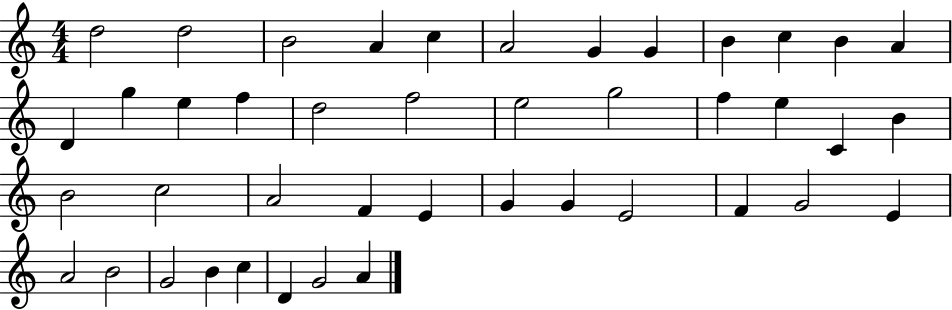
X:1
T:
M:4/4
L:1/8
K:C
d4 d4 | B4 A2 c2 | A4 G2 G2 | B2 c2 B2 A2 |
D2 g2 e2 f2 | d4 f4 | e4 g4 | f2 e2 C2 B2 |
B4 c4 | A4 F2 E2 | G2 G2 E4 | F2 G4 E2 |
A4 B4 | G4 B2 c2 | D2 G4 A2 |]